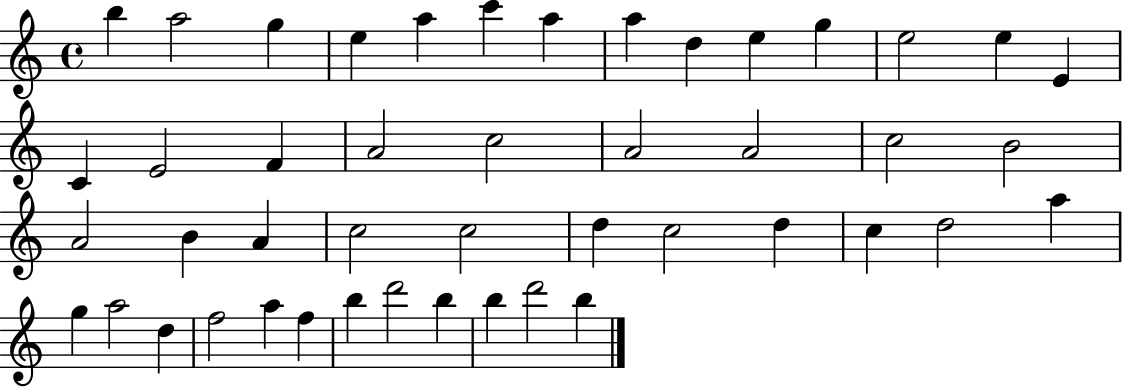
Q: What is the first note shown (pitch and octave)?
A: B5